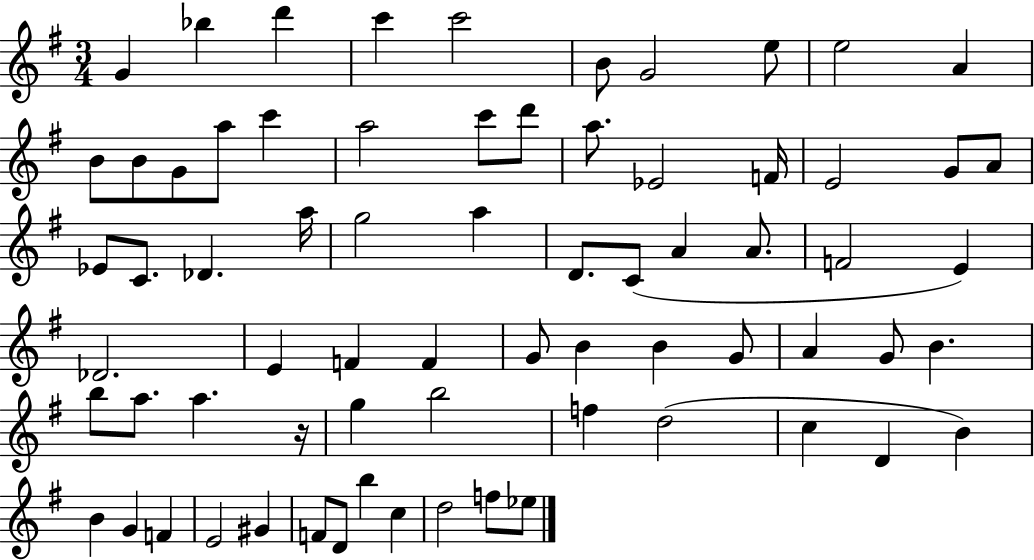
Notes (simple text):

G4/q Bb5/q D6/q C6/q C6/h B4/e G4/h E5/e E5/h A4/q B4/e B4/e G4/e A5/e C6/q A5/h C6/e D6/e A5/e. Eb4/h F4/s E4/h G4/e A4/e Eb4/e C4/e. Db4/q. A5/s G5/h A5/q D4/e. C4/e A4/q A4/e. F4/h E4/q Db4/h. E4/q F4/q F4/q G4/e B4/q B4/q G4/e A4/q G4/e B4/q. B5/e A5/e. A5/q. R/s G5/q B5/h F5/q D5/h C5/q D4/q B4/q B4/q G4/q F4/q E4/h G#4/q F4/e D4/e B5/q C5/q D5/h F5/e Eb5/e